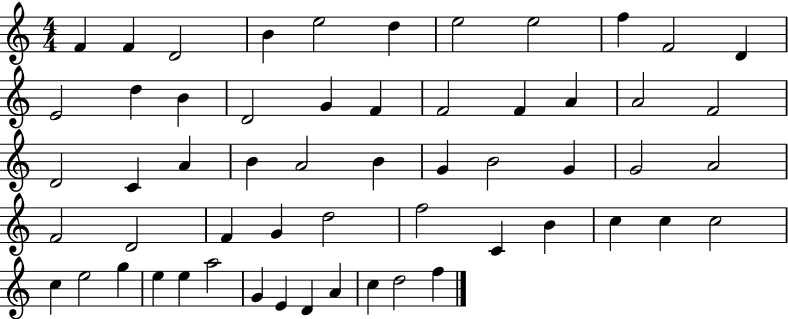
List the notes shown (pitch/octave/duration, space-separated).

F4/q F4/q D4/h B4/q E5/h D5/q E5/h E5/h F5/q F4/h D4/q E4/h D5/q B4/q D4/h G4/q F4/q F4/h F4/q A4/q A4/h F4/h D4/h C4/q A4/q B4/q A4/h B4/q G4/q B4/h G4/q G4/h A4/h F4/h D4/h F4/q G4/q D5/h F5/h C4/q B4/q C5/q C5/q C5/h C5/q E5/h G5/q E5/q E5/q A5/h G4/q E4/q D4/q A4/q C5/q D5/h F5/q